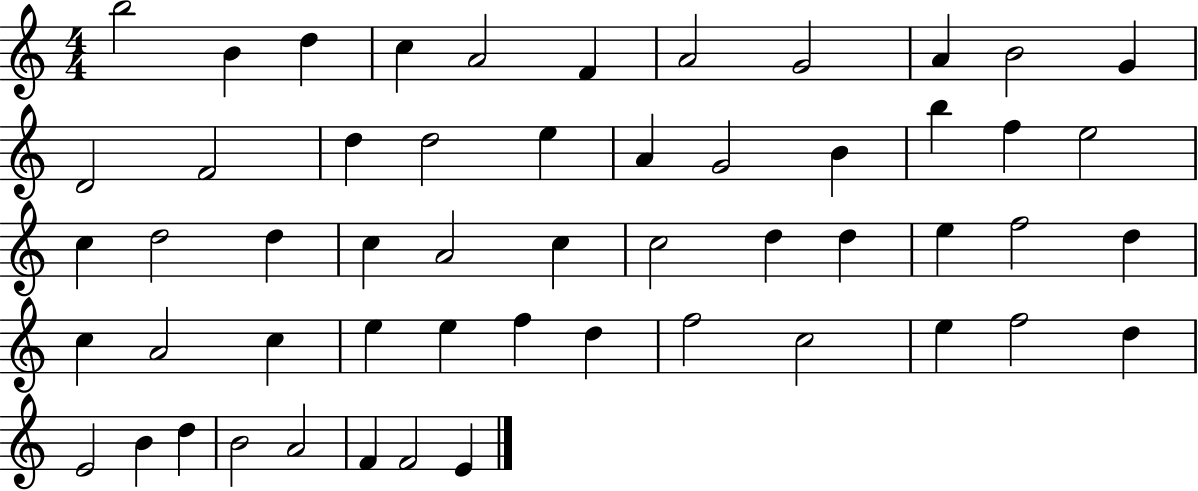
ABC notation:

X:1
T:
M:4/4
L:1/8
K:C
b4 B2 d2 | c2 A4 F2 | A4 G4 | A2 B4 G2 |
D4 F4 | d2 d4 e2 | A2 G4 B2 | b2 f2 e4 |
c2 d4 d2 | c2 A4 c2 | c4 d2 d2 | e2 f4 d2 |
c2 A4 c2 | e2 e2 f2 d2 | f4 c4 | e2 f4 d2 |
E4 B2 d2 | B4 A4 | F2 F4 E2 |]